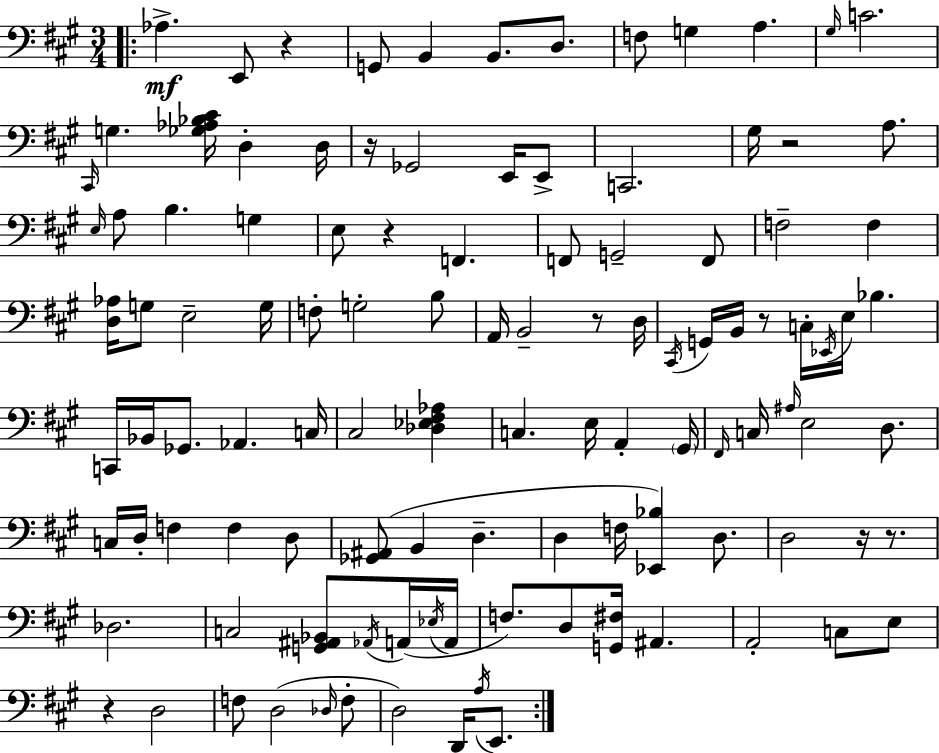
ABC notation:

X:1
T:
M:3/4
L:1/8
K:A clef=bass
|: !mf!!accent!_A,3 E,, z2 | =G,, B,,2 B,,3/2 D,3/2 | =F, =G,2 A,3 | {G,/2} =C6 |
{C,,/2} =G,3 [_G,_A,_B,C]/2 .D,2 D,/2 | z/2 _G,,4 E,,/2 !accent!E,, | =C,,6 | G,/2 z4 A,3/2 |
{E,/2} A, B,3 =G,2 | E, z2 =F,,3 | =F,, !tenuto!=G,,4 =F,, | !tenuto!=F,4 =F,2 |
[D,_A,]/2 =G, !tenuto!E,4 =G,/2 | .=F, .=G,4 B, | A,,/2 !tenuto!B,,4 z D,/2 | {/C,,/2} =G,,/2 B,,/2 z .=C,/2 {/_E,,/2} =E,/2 _B,3 |
=C,,/2 _B,,/2 _G,,3/2 _A,,3 =C,/2 | C,4 [_D,_E,F,_A,]2 | =C,3 E,/2 .A,,2 G,,/2 | {F,,/2} =C,/2 {^A,/2} E,4 D,3/2 |
=C,/2 .D,/2 =F,2 =F,2 D, | ([_G,,^A,,] B,,2 !tenuto!D,3 | D,2 =F,/2 [_E,,_B,]2) D,3/2 | D,4 z/2 z3/2 |
_D,6 | =C,4 [=G,,^A,,_B,,] {/_A,,/2} (=A,,/2 {/_E,/2} =A,,/2 | =F,3/2) D, [=G,,^F,]/2 ^A,,3 | .A,,4 =C, E, |
z2 D,4 | =F, (D,4 {_D,/2} .=F, | D,4) D,,/2 {/A,/2} E,,3/2 :|